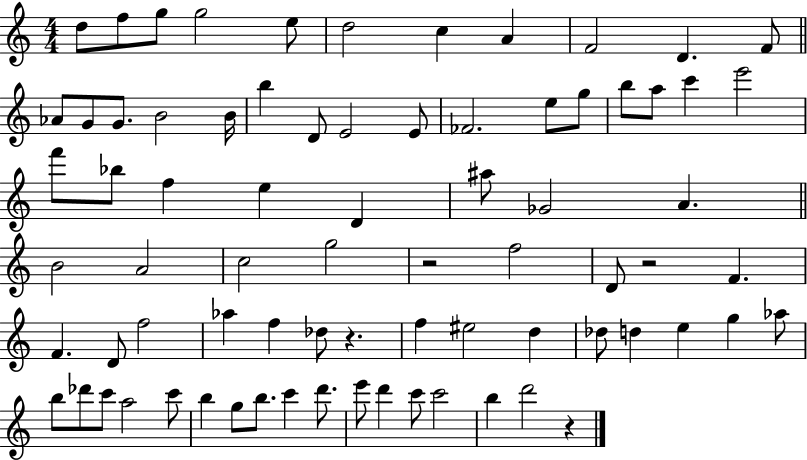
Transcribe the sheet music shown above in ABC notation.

X:1
T:
M:4/4
L:1/8
K:C
d f g g4 e | d4 c2 A2 | F4 D3 F ||
K:C
_A G G3/2 B4 B/2 | b2 D E4 E | _F6 e g | b a c'2 e'4 |
f' _b f2 e2 D2 | ^a _G4 =A3 ||
K:C
B4 A4 | c4 g4 | z4 f4 | D z4 F3 |
F3 D f4 | _a2 f2 _d z3 | f2 ^e4 d2 | _d =d2 e2 g2 _a |
b _d' c' a4 c' | b2 g b3/2 c'2 d'3/2 | e' d'2 c' c'4 | b2 d'4 z2 |]